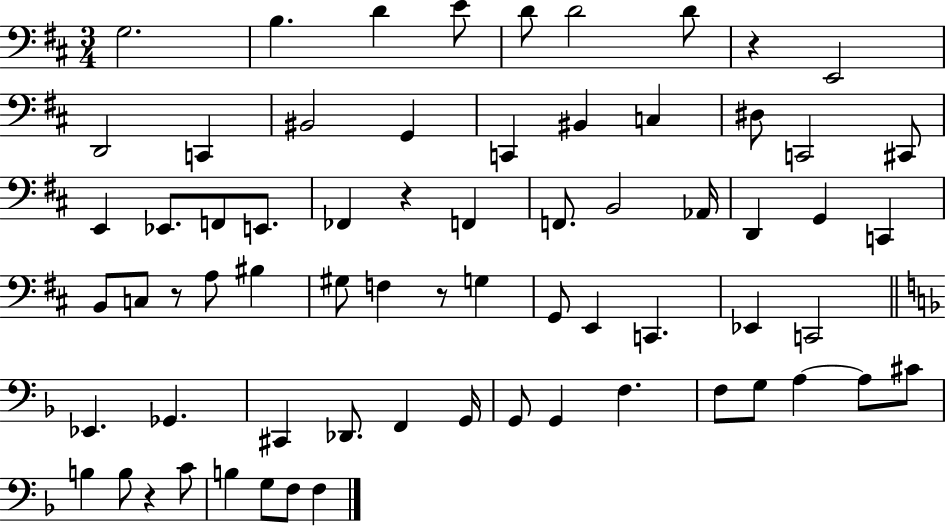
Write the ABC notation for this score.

X:1
T:
M:3/4
L:1/8
K:D clef=bass
G,6 | B,3 D2 E | D D4 D | z2 E,,4 |
D,,4 =C,,2 | ^B,,4 G,,2 | =C,,2 ^B,,2 =C,2 | ^D, =C,,4 ^C,, |
E,,2 _E,,3/2 =F,, =E,,3/2 | _F,,2 z2 =F,,2 | =F,,3/2 B,,4 _A,,/2 | D,,2 G,,2 =C,,2 |
B,, =C, z A, ^B,2 | ^G, =F,2 z =G,2 | G,, E,,2 =C,,3 | _E,,2 =C,,4 ||
K:F clef=bass
_E,,3 _G,,3 | ^C,,2 _D,,3/2 F,,2 G,,/2 | G,, G,,2 F,3 | F, G, A,2- A, ^C |
=B,2 =B, z2 C | =B,2 G, F, F,2 |]